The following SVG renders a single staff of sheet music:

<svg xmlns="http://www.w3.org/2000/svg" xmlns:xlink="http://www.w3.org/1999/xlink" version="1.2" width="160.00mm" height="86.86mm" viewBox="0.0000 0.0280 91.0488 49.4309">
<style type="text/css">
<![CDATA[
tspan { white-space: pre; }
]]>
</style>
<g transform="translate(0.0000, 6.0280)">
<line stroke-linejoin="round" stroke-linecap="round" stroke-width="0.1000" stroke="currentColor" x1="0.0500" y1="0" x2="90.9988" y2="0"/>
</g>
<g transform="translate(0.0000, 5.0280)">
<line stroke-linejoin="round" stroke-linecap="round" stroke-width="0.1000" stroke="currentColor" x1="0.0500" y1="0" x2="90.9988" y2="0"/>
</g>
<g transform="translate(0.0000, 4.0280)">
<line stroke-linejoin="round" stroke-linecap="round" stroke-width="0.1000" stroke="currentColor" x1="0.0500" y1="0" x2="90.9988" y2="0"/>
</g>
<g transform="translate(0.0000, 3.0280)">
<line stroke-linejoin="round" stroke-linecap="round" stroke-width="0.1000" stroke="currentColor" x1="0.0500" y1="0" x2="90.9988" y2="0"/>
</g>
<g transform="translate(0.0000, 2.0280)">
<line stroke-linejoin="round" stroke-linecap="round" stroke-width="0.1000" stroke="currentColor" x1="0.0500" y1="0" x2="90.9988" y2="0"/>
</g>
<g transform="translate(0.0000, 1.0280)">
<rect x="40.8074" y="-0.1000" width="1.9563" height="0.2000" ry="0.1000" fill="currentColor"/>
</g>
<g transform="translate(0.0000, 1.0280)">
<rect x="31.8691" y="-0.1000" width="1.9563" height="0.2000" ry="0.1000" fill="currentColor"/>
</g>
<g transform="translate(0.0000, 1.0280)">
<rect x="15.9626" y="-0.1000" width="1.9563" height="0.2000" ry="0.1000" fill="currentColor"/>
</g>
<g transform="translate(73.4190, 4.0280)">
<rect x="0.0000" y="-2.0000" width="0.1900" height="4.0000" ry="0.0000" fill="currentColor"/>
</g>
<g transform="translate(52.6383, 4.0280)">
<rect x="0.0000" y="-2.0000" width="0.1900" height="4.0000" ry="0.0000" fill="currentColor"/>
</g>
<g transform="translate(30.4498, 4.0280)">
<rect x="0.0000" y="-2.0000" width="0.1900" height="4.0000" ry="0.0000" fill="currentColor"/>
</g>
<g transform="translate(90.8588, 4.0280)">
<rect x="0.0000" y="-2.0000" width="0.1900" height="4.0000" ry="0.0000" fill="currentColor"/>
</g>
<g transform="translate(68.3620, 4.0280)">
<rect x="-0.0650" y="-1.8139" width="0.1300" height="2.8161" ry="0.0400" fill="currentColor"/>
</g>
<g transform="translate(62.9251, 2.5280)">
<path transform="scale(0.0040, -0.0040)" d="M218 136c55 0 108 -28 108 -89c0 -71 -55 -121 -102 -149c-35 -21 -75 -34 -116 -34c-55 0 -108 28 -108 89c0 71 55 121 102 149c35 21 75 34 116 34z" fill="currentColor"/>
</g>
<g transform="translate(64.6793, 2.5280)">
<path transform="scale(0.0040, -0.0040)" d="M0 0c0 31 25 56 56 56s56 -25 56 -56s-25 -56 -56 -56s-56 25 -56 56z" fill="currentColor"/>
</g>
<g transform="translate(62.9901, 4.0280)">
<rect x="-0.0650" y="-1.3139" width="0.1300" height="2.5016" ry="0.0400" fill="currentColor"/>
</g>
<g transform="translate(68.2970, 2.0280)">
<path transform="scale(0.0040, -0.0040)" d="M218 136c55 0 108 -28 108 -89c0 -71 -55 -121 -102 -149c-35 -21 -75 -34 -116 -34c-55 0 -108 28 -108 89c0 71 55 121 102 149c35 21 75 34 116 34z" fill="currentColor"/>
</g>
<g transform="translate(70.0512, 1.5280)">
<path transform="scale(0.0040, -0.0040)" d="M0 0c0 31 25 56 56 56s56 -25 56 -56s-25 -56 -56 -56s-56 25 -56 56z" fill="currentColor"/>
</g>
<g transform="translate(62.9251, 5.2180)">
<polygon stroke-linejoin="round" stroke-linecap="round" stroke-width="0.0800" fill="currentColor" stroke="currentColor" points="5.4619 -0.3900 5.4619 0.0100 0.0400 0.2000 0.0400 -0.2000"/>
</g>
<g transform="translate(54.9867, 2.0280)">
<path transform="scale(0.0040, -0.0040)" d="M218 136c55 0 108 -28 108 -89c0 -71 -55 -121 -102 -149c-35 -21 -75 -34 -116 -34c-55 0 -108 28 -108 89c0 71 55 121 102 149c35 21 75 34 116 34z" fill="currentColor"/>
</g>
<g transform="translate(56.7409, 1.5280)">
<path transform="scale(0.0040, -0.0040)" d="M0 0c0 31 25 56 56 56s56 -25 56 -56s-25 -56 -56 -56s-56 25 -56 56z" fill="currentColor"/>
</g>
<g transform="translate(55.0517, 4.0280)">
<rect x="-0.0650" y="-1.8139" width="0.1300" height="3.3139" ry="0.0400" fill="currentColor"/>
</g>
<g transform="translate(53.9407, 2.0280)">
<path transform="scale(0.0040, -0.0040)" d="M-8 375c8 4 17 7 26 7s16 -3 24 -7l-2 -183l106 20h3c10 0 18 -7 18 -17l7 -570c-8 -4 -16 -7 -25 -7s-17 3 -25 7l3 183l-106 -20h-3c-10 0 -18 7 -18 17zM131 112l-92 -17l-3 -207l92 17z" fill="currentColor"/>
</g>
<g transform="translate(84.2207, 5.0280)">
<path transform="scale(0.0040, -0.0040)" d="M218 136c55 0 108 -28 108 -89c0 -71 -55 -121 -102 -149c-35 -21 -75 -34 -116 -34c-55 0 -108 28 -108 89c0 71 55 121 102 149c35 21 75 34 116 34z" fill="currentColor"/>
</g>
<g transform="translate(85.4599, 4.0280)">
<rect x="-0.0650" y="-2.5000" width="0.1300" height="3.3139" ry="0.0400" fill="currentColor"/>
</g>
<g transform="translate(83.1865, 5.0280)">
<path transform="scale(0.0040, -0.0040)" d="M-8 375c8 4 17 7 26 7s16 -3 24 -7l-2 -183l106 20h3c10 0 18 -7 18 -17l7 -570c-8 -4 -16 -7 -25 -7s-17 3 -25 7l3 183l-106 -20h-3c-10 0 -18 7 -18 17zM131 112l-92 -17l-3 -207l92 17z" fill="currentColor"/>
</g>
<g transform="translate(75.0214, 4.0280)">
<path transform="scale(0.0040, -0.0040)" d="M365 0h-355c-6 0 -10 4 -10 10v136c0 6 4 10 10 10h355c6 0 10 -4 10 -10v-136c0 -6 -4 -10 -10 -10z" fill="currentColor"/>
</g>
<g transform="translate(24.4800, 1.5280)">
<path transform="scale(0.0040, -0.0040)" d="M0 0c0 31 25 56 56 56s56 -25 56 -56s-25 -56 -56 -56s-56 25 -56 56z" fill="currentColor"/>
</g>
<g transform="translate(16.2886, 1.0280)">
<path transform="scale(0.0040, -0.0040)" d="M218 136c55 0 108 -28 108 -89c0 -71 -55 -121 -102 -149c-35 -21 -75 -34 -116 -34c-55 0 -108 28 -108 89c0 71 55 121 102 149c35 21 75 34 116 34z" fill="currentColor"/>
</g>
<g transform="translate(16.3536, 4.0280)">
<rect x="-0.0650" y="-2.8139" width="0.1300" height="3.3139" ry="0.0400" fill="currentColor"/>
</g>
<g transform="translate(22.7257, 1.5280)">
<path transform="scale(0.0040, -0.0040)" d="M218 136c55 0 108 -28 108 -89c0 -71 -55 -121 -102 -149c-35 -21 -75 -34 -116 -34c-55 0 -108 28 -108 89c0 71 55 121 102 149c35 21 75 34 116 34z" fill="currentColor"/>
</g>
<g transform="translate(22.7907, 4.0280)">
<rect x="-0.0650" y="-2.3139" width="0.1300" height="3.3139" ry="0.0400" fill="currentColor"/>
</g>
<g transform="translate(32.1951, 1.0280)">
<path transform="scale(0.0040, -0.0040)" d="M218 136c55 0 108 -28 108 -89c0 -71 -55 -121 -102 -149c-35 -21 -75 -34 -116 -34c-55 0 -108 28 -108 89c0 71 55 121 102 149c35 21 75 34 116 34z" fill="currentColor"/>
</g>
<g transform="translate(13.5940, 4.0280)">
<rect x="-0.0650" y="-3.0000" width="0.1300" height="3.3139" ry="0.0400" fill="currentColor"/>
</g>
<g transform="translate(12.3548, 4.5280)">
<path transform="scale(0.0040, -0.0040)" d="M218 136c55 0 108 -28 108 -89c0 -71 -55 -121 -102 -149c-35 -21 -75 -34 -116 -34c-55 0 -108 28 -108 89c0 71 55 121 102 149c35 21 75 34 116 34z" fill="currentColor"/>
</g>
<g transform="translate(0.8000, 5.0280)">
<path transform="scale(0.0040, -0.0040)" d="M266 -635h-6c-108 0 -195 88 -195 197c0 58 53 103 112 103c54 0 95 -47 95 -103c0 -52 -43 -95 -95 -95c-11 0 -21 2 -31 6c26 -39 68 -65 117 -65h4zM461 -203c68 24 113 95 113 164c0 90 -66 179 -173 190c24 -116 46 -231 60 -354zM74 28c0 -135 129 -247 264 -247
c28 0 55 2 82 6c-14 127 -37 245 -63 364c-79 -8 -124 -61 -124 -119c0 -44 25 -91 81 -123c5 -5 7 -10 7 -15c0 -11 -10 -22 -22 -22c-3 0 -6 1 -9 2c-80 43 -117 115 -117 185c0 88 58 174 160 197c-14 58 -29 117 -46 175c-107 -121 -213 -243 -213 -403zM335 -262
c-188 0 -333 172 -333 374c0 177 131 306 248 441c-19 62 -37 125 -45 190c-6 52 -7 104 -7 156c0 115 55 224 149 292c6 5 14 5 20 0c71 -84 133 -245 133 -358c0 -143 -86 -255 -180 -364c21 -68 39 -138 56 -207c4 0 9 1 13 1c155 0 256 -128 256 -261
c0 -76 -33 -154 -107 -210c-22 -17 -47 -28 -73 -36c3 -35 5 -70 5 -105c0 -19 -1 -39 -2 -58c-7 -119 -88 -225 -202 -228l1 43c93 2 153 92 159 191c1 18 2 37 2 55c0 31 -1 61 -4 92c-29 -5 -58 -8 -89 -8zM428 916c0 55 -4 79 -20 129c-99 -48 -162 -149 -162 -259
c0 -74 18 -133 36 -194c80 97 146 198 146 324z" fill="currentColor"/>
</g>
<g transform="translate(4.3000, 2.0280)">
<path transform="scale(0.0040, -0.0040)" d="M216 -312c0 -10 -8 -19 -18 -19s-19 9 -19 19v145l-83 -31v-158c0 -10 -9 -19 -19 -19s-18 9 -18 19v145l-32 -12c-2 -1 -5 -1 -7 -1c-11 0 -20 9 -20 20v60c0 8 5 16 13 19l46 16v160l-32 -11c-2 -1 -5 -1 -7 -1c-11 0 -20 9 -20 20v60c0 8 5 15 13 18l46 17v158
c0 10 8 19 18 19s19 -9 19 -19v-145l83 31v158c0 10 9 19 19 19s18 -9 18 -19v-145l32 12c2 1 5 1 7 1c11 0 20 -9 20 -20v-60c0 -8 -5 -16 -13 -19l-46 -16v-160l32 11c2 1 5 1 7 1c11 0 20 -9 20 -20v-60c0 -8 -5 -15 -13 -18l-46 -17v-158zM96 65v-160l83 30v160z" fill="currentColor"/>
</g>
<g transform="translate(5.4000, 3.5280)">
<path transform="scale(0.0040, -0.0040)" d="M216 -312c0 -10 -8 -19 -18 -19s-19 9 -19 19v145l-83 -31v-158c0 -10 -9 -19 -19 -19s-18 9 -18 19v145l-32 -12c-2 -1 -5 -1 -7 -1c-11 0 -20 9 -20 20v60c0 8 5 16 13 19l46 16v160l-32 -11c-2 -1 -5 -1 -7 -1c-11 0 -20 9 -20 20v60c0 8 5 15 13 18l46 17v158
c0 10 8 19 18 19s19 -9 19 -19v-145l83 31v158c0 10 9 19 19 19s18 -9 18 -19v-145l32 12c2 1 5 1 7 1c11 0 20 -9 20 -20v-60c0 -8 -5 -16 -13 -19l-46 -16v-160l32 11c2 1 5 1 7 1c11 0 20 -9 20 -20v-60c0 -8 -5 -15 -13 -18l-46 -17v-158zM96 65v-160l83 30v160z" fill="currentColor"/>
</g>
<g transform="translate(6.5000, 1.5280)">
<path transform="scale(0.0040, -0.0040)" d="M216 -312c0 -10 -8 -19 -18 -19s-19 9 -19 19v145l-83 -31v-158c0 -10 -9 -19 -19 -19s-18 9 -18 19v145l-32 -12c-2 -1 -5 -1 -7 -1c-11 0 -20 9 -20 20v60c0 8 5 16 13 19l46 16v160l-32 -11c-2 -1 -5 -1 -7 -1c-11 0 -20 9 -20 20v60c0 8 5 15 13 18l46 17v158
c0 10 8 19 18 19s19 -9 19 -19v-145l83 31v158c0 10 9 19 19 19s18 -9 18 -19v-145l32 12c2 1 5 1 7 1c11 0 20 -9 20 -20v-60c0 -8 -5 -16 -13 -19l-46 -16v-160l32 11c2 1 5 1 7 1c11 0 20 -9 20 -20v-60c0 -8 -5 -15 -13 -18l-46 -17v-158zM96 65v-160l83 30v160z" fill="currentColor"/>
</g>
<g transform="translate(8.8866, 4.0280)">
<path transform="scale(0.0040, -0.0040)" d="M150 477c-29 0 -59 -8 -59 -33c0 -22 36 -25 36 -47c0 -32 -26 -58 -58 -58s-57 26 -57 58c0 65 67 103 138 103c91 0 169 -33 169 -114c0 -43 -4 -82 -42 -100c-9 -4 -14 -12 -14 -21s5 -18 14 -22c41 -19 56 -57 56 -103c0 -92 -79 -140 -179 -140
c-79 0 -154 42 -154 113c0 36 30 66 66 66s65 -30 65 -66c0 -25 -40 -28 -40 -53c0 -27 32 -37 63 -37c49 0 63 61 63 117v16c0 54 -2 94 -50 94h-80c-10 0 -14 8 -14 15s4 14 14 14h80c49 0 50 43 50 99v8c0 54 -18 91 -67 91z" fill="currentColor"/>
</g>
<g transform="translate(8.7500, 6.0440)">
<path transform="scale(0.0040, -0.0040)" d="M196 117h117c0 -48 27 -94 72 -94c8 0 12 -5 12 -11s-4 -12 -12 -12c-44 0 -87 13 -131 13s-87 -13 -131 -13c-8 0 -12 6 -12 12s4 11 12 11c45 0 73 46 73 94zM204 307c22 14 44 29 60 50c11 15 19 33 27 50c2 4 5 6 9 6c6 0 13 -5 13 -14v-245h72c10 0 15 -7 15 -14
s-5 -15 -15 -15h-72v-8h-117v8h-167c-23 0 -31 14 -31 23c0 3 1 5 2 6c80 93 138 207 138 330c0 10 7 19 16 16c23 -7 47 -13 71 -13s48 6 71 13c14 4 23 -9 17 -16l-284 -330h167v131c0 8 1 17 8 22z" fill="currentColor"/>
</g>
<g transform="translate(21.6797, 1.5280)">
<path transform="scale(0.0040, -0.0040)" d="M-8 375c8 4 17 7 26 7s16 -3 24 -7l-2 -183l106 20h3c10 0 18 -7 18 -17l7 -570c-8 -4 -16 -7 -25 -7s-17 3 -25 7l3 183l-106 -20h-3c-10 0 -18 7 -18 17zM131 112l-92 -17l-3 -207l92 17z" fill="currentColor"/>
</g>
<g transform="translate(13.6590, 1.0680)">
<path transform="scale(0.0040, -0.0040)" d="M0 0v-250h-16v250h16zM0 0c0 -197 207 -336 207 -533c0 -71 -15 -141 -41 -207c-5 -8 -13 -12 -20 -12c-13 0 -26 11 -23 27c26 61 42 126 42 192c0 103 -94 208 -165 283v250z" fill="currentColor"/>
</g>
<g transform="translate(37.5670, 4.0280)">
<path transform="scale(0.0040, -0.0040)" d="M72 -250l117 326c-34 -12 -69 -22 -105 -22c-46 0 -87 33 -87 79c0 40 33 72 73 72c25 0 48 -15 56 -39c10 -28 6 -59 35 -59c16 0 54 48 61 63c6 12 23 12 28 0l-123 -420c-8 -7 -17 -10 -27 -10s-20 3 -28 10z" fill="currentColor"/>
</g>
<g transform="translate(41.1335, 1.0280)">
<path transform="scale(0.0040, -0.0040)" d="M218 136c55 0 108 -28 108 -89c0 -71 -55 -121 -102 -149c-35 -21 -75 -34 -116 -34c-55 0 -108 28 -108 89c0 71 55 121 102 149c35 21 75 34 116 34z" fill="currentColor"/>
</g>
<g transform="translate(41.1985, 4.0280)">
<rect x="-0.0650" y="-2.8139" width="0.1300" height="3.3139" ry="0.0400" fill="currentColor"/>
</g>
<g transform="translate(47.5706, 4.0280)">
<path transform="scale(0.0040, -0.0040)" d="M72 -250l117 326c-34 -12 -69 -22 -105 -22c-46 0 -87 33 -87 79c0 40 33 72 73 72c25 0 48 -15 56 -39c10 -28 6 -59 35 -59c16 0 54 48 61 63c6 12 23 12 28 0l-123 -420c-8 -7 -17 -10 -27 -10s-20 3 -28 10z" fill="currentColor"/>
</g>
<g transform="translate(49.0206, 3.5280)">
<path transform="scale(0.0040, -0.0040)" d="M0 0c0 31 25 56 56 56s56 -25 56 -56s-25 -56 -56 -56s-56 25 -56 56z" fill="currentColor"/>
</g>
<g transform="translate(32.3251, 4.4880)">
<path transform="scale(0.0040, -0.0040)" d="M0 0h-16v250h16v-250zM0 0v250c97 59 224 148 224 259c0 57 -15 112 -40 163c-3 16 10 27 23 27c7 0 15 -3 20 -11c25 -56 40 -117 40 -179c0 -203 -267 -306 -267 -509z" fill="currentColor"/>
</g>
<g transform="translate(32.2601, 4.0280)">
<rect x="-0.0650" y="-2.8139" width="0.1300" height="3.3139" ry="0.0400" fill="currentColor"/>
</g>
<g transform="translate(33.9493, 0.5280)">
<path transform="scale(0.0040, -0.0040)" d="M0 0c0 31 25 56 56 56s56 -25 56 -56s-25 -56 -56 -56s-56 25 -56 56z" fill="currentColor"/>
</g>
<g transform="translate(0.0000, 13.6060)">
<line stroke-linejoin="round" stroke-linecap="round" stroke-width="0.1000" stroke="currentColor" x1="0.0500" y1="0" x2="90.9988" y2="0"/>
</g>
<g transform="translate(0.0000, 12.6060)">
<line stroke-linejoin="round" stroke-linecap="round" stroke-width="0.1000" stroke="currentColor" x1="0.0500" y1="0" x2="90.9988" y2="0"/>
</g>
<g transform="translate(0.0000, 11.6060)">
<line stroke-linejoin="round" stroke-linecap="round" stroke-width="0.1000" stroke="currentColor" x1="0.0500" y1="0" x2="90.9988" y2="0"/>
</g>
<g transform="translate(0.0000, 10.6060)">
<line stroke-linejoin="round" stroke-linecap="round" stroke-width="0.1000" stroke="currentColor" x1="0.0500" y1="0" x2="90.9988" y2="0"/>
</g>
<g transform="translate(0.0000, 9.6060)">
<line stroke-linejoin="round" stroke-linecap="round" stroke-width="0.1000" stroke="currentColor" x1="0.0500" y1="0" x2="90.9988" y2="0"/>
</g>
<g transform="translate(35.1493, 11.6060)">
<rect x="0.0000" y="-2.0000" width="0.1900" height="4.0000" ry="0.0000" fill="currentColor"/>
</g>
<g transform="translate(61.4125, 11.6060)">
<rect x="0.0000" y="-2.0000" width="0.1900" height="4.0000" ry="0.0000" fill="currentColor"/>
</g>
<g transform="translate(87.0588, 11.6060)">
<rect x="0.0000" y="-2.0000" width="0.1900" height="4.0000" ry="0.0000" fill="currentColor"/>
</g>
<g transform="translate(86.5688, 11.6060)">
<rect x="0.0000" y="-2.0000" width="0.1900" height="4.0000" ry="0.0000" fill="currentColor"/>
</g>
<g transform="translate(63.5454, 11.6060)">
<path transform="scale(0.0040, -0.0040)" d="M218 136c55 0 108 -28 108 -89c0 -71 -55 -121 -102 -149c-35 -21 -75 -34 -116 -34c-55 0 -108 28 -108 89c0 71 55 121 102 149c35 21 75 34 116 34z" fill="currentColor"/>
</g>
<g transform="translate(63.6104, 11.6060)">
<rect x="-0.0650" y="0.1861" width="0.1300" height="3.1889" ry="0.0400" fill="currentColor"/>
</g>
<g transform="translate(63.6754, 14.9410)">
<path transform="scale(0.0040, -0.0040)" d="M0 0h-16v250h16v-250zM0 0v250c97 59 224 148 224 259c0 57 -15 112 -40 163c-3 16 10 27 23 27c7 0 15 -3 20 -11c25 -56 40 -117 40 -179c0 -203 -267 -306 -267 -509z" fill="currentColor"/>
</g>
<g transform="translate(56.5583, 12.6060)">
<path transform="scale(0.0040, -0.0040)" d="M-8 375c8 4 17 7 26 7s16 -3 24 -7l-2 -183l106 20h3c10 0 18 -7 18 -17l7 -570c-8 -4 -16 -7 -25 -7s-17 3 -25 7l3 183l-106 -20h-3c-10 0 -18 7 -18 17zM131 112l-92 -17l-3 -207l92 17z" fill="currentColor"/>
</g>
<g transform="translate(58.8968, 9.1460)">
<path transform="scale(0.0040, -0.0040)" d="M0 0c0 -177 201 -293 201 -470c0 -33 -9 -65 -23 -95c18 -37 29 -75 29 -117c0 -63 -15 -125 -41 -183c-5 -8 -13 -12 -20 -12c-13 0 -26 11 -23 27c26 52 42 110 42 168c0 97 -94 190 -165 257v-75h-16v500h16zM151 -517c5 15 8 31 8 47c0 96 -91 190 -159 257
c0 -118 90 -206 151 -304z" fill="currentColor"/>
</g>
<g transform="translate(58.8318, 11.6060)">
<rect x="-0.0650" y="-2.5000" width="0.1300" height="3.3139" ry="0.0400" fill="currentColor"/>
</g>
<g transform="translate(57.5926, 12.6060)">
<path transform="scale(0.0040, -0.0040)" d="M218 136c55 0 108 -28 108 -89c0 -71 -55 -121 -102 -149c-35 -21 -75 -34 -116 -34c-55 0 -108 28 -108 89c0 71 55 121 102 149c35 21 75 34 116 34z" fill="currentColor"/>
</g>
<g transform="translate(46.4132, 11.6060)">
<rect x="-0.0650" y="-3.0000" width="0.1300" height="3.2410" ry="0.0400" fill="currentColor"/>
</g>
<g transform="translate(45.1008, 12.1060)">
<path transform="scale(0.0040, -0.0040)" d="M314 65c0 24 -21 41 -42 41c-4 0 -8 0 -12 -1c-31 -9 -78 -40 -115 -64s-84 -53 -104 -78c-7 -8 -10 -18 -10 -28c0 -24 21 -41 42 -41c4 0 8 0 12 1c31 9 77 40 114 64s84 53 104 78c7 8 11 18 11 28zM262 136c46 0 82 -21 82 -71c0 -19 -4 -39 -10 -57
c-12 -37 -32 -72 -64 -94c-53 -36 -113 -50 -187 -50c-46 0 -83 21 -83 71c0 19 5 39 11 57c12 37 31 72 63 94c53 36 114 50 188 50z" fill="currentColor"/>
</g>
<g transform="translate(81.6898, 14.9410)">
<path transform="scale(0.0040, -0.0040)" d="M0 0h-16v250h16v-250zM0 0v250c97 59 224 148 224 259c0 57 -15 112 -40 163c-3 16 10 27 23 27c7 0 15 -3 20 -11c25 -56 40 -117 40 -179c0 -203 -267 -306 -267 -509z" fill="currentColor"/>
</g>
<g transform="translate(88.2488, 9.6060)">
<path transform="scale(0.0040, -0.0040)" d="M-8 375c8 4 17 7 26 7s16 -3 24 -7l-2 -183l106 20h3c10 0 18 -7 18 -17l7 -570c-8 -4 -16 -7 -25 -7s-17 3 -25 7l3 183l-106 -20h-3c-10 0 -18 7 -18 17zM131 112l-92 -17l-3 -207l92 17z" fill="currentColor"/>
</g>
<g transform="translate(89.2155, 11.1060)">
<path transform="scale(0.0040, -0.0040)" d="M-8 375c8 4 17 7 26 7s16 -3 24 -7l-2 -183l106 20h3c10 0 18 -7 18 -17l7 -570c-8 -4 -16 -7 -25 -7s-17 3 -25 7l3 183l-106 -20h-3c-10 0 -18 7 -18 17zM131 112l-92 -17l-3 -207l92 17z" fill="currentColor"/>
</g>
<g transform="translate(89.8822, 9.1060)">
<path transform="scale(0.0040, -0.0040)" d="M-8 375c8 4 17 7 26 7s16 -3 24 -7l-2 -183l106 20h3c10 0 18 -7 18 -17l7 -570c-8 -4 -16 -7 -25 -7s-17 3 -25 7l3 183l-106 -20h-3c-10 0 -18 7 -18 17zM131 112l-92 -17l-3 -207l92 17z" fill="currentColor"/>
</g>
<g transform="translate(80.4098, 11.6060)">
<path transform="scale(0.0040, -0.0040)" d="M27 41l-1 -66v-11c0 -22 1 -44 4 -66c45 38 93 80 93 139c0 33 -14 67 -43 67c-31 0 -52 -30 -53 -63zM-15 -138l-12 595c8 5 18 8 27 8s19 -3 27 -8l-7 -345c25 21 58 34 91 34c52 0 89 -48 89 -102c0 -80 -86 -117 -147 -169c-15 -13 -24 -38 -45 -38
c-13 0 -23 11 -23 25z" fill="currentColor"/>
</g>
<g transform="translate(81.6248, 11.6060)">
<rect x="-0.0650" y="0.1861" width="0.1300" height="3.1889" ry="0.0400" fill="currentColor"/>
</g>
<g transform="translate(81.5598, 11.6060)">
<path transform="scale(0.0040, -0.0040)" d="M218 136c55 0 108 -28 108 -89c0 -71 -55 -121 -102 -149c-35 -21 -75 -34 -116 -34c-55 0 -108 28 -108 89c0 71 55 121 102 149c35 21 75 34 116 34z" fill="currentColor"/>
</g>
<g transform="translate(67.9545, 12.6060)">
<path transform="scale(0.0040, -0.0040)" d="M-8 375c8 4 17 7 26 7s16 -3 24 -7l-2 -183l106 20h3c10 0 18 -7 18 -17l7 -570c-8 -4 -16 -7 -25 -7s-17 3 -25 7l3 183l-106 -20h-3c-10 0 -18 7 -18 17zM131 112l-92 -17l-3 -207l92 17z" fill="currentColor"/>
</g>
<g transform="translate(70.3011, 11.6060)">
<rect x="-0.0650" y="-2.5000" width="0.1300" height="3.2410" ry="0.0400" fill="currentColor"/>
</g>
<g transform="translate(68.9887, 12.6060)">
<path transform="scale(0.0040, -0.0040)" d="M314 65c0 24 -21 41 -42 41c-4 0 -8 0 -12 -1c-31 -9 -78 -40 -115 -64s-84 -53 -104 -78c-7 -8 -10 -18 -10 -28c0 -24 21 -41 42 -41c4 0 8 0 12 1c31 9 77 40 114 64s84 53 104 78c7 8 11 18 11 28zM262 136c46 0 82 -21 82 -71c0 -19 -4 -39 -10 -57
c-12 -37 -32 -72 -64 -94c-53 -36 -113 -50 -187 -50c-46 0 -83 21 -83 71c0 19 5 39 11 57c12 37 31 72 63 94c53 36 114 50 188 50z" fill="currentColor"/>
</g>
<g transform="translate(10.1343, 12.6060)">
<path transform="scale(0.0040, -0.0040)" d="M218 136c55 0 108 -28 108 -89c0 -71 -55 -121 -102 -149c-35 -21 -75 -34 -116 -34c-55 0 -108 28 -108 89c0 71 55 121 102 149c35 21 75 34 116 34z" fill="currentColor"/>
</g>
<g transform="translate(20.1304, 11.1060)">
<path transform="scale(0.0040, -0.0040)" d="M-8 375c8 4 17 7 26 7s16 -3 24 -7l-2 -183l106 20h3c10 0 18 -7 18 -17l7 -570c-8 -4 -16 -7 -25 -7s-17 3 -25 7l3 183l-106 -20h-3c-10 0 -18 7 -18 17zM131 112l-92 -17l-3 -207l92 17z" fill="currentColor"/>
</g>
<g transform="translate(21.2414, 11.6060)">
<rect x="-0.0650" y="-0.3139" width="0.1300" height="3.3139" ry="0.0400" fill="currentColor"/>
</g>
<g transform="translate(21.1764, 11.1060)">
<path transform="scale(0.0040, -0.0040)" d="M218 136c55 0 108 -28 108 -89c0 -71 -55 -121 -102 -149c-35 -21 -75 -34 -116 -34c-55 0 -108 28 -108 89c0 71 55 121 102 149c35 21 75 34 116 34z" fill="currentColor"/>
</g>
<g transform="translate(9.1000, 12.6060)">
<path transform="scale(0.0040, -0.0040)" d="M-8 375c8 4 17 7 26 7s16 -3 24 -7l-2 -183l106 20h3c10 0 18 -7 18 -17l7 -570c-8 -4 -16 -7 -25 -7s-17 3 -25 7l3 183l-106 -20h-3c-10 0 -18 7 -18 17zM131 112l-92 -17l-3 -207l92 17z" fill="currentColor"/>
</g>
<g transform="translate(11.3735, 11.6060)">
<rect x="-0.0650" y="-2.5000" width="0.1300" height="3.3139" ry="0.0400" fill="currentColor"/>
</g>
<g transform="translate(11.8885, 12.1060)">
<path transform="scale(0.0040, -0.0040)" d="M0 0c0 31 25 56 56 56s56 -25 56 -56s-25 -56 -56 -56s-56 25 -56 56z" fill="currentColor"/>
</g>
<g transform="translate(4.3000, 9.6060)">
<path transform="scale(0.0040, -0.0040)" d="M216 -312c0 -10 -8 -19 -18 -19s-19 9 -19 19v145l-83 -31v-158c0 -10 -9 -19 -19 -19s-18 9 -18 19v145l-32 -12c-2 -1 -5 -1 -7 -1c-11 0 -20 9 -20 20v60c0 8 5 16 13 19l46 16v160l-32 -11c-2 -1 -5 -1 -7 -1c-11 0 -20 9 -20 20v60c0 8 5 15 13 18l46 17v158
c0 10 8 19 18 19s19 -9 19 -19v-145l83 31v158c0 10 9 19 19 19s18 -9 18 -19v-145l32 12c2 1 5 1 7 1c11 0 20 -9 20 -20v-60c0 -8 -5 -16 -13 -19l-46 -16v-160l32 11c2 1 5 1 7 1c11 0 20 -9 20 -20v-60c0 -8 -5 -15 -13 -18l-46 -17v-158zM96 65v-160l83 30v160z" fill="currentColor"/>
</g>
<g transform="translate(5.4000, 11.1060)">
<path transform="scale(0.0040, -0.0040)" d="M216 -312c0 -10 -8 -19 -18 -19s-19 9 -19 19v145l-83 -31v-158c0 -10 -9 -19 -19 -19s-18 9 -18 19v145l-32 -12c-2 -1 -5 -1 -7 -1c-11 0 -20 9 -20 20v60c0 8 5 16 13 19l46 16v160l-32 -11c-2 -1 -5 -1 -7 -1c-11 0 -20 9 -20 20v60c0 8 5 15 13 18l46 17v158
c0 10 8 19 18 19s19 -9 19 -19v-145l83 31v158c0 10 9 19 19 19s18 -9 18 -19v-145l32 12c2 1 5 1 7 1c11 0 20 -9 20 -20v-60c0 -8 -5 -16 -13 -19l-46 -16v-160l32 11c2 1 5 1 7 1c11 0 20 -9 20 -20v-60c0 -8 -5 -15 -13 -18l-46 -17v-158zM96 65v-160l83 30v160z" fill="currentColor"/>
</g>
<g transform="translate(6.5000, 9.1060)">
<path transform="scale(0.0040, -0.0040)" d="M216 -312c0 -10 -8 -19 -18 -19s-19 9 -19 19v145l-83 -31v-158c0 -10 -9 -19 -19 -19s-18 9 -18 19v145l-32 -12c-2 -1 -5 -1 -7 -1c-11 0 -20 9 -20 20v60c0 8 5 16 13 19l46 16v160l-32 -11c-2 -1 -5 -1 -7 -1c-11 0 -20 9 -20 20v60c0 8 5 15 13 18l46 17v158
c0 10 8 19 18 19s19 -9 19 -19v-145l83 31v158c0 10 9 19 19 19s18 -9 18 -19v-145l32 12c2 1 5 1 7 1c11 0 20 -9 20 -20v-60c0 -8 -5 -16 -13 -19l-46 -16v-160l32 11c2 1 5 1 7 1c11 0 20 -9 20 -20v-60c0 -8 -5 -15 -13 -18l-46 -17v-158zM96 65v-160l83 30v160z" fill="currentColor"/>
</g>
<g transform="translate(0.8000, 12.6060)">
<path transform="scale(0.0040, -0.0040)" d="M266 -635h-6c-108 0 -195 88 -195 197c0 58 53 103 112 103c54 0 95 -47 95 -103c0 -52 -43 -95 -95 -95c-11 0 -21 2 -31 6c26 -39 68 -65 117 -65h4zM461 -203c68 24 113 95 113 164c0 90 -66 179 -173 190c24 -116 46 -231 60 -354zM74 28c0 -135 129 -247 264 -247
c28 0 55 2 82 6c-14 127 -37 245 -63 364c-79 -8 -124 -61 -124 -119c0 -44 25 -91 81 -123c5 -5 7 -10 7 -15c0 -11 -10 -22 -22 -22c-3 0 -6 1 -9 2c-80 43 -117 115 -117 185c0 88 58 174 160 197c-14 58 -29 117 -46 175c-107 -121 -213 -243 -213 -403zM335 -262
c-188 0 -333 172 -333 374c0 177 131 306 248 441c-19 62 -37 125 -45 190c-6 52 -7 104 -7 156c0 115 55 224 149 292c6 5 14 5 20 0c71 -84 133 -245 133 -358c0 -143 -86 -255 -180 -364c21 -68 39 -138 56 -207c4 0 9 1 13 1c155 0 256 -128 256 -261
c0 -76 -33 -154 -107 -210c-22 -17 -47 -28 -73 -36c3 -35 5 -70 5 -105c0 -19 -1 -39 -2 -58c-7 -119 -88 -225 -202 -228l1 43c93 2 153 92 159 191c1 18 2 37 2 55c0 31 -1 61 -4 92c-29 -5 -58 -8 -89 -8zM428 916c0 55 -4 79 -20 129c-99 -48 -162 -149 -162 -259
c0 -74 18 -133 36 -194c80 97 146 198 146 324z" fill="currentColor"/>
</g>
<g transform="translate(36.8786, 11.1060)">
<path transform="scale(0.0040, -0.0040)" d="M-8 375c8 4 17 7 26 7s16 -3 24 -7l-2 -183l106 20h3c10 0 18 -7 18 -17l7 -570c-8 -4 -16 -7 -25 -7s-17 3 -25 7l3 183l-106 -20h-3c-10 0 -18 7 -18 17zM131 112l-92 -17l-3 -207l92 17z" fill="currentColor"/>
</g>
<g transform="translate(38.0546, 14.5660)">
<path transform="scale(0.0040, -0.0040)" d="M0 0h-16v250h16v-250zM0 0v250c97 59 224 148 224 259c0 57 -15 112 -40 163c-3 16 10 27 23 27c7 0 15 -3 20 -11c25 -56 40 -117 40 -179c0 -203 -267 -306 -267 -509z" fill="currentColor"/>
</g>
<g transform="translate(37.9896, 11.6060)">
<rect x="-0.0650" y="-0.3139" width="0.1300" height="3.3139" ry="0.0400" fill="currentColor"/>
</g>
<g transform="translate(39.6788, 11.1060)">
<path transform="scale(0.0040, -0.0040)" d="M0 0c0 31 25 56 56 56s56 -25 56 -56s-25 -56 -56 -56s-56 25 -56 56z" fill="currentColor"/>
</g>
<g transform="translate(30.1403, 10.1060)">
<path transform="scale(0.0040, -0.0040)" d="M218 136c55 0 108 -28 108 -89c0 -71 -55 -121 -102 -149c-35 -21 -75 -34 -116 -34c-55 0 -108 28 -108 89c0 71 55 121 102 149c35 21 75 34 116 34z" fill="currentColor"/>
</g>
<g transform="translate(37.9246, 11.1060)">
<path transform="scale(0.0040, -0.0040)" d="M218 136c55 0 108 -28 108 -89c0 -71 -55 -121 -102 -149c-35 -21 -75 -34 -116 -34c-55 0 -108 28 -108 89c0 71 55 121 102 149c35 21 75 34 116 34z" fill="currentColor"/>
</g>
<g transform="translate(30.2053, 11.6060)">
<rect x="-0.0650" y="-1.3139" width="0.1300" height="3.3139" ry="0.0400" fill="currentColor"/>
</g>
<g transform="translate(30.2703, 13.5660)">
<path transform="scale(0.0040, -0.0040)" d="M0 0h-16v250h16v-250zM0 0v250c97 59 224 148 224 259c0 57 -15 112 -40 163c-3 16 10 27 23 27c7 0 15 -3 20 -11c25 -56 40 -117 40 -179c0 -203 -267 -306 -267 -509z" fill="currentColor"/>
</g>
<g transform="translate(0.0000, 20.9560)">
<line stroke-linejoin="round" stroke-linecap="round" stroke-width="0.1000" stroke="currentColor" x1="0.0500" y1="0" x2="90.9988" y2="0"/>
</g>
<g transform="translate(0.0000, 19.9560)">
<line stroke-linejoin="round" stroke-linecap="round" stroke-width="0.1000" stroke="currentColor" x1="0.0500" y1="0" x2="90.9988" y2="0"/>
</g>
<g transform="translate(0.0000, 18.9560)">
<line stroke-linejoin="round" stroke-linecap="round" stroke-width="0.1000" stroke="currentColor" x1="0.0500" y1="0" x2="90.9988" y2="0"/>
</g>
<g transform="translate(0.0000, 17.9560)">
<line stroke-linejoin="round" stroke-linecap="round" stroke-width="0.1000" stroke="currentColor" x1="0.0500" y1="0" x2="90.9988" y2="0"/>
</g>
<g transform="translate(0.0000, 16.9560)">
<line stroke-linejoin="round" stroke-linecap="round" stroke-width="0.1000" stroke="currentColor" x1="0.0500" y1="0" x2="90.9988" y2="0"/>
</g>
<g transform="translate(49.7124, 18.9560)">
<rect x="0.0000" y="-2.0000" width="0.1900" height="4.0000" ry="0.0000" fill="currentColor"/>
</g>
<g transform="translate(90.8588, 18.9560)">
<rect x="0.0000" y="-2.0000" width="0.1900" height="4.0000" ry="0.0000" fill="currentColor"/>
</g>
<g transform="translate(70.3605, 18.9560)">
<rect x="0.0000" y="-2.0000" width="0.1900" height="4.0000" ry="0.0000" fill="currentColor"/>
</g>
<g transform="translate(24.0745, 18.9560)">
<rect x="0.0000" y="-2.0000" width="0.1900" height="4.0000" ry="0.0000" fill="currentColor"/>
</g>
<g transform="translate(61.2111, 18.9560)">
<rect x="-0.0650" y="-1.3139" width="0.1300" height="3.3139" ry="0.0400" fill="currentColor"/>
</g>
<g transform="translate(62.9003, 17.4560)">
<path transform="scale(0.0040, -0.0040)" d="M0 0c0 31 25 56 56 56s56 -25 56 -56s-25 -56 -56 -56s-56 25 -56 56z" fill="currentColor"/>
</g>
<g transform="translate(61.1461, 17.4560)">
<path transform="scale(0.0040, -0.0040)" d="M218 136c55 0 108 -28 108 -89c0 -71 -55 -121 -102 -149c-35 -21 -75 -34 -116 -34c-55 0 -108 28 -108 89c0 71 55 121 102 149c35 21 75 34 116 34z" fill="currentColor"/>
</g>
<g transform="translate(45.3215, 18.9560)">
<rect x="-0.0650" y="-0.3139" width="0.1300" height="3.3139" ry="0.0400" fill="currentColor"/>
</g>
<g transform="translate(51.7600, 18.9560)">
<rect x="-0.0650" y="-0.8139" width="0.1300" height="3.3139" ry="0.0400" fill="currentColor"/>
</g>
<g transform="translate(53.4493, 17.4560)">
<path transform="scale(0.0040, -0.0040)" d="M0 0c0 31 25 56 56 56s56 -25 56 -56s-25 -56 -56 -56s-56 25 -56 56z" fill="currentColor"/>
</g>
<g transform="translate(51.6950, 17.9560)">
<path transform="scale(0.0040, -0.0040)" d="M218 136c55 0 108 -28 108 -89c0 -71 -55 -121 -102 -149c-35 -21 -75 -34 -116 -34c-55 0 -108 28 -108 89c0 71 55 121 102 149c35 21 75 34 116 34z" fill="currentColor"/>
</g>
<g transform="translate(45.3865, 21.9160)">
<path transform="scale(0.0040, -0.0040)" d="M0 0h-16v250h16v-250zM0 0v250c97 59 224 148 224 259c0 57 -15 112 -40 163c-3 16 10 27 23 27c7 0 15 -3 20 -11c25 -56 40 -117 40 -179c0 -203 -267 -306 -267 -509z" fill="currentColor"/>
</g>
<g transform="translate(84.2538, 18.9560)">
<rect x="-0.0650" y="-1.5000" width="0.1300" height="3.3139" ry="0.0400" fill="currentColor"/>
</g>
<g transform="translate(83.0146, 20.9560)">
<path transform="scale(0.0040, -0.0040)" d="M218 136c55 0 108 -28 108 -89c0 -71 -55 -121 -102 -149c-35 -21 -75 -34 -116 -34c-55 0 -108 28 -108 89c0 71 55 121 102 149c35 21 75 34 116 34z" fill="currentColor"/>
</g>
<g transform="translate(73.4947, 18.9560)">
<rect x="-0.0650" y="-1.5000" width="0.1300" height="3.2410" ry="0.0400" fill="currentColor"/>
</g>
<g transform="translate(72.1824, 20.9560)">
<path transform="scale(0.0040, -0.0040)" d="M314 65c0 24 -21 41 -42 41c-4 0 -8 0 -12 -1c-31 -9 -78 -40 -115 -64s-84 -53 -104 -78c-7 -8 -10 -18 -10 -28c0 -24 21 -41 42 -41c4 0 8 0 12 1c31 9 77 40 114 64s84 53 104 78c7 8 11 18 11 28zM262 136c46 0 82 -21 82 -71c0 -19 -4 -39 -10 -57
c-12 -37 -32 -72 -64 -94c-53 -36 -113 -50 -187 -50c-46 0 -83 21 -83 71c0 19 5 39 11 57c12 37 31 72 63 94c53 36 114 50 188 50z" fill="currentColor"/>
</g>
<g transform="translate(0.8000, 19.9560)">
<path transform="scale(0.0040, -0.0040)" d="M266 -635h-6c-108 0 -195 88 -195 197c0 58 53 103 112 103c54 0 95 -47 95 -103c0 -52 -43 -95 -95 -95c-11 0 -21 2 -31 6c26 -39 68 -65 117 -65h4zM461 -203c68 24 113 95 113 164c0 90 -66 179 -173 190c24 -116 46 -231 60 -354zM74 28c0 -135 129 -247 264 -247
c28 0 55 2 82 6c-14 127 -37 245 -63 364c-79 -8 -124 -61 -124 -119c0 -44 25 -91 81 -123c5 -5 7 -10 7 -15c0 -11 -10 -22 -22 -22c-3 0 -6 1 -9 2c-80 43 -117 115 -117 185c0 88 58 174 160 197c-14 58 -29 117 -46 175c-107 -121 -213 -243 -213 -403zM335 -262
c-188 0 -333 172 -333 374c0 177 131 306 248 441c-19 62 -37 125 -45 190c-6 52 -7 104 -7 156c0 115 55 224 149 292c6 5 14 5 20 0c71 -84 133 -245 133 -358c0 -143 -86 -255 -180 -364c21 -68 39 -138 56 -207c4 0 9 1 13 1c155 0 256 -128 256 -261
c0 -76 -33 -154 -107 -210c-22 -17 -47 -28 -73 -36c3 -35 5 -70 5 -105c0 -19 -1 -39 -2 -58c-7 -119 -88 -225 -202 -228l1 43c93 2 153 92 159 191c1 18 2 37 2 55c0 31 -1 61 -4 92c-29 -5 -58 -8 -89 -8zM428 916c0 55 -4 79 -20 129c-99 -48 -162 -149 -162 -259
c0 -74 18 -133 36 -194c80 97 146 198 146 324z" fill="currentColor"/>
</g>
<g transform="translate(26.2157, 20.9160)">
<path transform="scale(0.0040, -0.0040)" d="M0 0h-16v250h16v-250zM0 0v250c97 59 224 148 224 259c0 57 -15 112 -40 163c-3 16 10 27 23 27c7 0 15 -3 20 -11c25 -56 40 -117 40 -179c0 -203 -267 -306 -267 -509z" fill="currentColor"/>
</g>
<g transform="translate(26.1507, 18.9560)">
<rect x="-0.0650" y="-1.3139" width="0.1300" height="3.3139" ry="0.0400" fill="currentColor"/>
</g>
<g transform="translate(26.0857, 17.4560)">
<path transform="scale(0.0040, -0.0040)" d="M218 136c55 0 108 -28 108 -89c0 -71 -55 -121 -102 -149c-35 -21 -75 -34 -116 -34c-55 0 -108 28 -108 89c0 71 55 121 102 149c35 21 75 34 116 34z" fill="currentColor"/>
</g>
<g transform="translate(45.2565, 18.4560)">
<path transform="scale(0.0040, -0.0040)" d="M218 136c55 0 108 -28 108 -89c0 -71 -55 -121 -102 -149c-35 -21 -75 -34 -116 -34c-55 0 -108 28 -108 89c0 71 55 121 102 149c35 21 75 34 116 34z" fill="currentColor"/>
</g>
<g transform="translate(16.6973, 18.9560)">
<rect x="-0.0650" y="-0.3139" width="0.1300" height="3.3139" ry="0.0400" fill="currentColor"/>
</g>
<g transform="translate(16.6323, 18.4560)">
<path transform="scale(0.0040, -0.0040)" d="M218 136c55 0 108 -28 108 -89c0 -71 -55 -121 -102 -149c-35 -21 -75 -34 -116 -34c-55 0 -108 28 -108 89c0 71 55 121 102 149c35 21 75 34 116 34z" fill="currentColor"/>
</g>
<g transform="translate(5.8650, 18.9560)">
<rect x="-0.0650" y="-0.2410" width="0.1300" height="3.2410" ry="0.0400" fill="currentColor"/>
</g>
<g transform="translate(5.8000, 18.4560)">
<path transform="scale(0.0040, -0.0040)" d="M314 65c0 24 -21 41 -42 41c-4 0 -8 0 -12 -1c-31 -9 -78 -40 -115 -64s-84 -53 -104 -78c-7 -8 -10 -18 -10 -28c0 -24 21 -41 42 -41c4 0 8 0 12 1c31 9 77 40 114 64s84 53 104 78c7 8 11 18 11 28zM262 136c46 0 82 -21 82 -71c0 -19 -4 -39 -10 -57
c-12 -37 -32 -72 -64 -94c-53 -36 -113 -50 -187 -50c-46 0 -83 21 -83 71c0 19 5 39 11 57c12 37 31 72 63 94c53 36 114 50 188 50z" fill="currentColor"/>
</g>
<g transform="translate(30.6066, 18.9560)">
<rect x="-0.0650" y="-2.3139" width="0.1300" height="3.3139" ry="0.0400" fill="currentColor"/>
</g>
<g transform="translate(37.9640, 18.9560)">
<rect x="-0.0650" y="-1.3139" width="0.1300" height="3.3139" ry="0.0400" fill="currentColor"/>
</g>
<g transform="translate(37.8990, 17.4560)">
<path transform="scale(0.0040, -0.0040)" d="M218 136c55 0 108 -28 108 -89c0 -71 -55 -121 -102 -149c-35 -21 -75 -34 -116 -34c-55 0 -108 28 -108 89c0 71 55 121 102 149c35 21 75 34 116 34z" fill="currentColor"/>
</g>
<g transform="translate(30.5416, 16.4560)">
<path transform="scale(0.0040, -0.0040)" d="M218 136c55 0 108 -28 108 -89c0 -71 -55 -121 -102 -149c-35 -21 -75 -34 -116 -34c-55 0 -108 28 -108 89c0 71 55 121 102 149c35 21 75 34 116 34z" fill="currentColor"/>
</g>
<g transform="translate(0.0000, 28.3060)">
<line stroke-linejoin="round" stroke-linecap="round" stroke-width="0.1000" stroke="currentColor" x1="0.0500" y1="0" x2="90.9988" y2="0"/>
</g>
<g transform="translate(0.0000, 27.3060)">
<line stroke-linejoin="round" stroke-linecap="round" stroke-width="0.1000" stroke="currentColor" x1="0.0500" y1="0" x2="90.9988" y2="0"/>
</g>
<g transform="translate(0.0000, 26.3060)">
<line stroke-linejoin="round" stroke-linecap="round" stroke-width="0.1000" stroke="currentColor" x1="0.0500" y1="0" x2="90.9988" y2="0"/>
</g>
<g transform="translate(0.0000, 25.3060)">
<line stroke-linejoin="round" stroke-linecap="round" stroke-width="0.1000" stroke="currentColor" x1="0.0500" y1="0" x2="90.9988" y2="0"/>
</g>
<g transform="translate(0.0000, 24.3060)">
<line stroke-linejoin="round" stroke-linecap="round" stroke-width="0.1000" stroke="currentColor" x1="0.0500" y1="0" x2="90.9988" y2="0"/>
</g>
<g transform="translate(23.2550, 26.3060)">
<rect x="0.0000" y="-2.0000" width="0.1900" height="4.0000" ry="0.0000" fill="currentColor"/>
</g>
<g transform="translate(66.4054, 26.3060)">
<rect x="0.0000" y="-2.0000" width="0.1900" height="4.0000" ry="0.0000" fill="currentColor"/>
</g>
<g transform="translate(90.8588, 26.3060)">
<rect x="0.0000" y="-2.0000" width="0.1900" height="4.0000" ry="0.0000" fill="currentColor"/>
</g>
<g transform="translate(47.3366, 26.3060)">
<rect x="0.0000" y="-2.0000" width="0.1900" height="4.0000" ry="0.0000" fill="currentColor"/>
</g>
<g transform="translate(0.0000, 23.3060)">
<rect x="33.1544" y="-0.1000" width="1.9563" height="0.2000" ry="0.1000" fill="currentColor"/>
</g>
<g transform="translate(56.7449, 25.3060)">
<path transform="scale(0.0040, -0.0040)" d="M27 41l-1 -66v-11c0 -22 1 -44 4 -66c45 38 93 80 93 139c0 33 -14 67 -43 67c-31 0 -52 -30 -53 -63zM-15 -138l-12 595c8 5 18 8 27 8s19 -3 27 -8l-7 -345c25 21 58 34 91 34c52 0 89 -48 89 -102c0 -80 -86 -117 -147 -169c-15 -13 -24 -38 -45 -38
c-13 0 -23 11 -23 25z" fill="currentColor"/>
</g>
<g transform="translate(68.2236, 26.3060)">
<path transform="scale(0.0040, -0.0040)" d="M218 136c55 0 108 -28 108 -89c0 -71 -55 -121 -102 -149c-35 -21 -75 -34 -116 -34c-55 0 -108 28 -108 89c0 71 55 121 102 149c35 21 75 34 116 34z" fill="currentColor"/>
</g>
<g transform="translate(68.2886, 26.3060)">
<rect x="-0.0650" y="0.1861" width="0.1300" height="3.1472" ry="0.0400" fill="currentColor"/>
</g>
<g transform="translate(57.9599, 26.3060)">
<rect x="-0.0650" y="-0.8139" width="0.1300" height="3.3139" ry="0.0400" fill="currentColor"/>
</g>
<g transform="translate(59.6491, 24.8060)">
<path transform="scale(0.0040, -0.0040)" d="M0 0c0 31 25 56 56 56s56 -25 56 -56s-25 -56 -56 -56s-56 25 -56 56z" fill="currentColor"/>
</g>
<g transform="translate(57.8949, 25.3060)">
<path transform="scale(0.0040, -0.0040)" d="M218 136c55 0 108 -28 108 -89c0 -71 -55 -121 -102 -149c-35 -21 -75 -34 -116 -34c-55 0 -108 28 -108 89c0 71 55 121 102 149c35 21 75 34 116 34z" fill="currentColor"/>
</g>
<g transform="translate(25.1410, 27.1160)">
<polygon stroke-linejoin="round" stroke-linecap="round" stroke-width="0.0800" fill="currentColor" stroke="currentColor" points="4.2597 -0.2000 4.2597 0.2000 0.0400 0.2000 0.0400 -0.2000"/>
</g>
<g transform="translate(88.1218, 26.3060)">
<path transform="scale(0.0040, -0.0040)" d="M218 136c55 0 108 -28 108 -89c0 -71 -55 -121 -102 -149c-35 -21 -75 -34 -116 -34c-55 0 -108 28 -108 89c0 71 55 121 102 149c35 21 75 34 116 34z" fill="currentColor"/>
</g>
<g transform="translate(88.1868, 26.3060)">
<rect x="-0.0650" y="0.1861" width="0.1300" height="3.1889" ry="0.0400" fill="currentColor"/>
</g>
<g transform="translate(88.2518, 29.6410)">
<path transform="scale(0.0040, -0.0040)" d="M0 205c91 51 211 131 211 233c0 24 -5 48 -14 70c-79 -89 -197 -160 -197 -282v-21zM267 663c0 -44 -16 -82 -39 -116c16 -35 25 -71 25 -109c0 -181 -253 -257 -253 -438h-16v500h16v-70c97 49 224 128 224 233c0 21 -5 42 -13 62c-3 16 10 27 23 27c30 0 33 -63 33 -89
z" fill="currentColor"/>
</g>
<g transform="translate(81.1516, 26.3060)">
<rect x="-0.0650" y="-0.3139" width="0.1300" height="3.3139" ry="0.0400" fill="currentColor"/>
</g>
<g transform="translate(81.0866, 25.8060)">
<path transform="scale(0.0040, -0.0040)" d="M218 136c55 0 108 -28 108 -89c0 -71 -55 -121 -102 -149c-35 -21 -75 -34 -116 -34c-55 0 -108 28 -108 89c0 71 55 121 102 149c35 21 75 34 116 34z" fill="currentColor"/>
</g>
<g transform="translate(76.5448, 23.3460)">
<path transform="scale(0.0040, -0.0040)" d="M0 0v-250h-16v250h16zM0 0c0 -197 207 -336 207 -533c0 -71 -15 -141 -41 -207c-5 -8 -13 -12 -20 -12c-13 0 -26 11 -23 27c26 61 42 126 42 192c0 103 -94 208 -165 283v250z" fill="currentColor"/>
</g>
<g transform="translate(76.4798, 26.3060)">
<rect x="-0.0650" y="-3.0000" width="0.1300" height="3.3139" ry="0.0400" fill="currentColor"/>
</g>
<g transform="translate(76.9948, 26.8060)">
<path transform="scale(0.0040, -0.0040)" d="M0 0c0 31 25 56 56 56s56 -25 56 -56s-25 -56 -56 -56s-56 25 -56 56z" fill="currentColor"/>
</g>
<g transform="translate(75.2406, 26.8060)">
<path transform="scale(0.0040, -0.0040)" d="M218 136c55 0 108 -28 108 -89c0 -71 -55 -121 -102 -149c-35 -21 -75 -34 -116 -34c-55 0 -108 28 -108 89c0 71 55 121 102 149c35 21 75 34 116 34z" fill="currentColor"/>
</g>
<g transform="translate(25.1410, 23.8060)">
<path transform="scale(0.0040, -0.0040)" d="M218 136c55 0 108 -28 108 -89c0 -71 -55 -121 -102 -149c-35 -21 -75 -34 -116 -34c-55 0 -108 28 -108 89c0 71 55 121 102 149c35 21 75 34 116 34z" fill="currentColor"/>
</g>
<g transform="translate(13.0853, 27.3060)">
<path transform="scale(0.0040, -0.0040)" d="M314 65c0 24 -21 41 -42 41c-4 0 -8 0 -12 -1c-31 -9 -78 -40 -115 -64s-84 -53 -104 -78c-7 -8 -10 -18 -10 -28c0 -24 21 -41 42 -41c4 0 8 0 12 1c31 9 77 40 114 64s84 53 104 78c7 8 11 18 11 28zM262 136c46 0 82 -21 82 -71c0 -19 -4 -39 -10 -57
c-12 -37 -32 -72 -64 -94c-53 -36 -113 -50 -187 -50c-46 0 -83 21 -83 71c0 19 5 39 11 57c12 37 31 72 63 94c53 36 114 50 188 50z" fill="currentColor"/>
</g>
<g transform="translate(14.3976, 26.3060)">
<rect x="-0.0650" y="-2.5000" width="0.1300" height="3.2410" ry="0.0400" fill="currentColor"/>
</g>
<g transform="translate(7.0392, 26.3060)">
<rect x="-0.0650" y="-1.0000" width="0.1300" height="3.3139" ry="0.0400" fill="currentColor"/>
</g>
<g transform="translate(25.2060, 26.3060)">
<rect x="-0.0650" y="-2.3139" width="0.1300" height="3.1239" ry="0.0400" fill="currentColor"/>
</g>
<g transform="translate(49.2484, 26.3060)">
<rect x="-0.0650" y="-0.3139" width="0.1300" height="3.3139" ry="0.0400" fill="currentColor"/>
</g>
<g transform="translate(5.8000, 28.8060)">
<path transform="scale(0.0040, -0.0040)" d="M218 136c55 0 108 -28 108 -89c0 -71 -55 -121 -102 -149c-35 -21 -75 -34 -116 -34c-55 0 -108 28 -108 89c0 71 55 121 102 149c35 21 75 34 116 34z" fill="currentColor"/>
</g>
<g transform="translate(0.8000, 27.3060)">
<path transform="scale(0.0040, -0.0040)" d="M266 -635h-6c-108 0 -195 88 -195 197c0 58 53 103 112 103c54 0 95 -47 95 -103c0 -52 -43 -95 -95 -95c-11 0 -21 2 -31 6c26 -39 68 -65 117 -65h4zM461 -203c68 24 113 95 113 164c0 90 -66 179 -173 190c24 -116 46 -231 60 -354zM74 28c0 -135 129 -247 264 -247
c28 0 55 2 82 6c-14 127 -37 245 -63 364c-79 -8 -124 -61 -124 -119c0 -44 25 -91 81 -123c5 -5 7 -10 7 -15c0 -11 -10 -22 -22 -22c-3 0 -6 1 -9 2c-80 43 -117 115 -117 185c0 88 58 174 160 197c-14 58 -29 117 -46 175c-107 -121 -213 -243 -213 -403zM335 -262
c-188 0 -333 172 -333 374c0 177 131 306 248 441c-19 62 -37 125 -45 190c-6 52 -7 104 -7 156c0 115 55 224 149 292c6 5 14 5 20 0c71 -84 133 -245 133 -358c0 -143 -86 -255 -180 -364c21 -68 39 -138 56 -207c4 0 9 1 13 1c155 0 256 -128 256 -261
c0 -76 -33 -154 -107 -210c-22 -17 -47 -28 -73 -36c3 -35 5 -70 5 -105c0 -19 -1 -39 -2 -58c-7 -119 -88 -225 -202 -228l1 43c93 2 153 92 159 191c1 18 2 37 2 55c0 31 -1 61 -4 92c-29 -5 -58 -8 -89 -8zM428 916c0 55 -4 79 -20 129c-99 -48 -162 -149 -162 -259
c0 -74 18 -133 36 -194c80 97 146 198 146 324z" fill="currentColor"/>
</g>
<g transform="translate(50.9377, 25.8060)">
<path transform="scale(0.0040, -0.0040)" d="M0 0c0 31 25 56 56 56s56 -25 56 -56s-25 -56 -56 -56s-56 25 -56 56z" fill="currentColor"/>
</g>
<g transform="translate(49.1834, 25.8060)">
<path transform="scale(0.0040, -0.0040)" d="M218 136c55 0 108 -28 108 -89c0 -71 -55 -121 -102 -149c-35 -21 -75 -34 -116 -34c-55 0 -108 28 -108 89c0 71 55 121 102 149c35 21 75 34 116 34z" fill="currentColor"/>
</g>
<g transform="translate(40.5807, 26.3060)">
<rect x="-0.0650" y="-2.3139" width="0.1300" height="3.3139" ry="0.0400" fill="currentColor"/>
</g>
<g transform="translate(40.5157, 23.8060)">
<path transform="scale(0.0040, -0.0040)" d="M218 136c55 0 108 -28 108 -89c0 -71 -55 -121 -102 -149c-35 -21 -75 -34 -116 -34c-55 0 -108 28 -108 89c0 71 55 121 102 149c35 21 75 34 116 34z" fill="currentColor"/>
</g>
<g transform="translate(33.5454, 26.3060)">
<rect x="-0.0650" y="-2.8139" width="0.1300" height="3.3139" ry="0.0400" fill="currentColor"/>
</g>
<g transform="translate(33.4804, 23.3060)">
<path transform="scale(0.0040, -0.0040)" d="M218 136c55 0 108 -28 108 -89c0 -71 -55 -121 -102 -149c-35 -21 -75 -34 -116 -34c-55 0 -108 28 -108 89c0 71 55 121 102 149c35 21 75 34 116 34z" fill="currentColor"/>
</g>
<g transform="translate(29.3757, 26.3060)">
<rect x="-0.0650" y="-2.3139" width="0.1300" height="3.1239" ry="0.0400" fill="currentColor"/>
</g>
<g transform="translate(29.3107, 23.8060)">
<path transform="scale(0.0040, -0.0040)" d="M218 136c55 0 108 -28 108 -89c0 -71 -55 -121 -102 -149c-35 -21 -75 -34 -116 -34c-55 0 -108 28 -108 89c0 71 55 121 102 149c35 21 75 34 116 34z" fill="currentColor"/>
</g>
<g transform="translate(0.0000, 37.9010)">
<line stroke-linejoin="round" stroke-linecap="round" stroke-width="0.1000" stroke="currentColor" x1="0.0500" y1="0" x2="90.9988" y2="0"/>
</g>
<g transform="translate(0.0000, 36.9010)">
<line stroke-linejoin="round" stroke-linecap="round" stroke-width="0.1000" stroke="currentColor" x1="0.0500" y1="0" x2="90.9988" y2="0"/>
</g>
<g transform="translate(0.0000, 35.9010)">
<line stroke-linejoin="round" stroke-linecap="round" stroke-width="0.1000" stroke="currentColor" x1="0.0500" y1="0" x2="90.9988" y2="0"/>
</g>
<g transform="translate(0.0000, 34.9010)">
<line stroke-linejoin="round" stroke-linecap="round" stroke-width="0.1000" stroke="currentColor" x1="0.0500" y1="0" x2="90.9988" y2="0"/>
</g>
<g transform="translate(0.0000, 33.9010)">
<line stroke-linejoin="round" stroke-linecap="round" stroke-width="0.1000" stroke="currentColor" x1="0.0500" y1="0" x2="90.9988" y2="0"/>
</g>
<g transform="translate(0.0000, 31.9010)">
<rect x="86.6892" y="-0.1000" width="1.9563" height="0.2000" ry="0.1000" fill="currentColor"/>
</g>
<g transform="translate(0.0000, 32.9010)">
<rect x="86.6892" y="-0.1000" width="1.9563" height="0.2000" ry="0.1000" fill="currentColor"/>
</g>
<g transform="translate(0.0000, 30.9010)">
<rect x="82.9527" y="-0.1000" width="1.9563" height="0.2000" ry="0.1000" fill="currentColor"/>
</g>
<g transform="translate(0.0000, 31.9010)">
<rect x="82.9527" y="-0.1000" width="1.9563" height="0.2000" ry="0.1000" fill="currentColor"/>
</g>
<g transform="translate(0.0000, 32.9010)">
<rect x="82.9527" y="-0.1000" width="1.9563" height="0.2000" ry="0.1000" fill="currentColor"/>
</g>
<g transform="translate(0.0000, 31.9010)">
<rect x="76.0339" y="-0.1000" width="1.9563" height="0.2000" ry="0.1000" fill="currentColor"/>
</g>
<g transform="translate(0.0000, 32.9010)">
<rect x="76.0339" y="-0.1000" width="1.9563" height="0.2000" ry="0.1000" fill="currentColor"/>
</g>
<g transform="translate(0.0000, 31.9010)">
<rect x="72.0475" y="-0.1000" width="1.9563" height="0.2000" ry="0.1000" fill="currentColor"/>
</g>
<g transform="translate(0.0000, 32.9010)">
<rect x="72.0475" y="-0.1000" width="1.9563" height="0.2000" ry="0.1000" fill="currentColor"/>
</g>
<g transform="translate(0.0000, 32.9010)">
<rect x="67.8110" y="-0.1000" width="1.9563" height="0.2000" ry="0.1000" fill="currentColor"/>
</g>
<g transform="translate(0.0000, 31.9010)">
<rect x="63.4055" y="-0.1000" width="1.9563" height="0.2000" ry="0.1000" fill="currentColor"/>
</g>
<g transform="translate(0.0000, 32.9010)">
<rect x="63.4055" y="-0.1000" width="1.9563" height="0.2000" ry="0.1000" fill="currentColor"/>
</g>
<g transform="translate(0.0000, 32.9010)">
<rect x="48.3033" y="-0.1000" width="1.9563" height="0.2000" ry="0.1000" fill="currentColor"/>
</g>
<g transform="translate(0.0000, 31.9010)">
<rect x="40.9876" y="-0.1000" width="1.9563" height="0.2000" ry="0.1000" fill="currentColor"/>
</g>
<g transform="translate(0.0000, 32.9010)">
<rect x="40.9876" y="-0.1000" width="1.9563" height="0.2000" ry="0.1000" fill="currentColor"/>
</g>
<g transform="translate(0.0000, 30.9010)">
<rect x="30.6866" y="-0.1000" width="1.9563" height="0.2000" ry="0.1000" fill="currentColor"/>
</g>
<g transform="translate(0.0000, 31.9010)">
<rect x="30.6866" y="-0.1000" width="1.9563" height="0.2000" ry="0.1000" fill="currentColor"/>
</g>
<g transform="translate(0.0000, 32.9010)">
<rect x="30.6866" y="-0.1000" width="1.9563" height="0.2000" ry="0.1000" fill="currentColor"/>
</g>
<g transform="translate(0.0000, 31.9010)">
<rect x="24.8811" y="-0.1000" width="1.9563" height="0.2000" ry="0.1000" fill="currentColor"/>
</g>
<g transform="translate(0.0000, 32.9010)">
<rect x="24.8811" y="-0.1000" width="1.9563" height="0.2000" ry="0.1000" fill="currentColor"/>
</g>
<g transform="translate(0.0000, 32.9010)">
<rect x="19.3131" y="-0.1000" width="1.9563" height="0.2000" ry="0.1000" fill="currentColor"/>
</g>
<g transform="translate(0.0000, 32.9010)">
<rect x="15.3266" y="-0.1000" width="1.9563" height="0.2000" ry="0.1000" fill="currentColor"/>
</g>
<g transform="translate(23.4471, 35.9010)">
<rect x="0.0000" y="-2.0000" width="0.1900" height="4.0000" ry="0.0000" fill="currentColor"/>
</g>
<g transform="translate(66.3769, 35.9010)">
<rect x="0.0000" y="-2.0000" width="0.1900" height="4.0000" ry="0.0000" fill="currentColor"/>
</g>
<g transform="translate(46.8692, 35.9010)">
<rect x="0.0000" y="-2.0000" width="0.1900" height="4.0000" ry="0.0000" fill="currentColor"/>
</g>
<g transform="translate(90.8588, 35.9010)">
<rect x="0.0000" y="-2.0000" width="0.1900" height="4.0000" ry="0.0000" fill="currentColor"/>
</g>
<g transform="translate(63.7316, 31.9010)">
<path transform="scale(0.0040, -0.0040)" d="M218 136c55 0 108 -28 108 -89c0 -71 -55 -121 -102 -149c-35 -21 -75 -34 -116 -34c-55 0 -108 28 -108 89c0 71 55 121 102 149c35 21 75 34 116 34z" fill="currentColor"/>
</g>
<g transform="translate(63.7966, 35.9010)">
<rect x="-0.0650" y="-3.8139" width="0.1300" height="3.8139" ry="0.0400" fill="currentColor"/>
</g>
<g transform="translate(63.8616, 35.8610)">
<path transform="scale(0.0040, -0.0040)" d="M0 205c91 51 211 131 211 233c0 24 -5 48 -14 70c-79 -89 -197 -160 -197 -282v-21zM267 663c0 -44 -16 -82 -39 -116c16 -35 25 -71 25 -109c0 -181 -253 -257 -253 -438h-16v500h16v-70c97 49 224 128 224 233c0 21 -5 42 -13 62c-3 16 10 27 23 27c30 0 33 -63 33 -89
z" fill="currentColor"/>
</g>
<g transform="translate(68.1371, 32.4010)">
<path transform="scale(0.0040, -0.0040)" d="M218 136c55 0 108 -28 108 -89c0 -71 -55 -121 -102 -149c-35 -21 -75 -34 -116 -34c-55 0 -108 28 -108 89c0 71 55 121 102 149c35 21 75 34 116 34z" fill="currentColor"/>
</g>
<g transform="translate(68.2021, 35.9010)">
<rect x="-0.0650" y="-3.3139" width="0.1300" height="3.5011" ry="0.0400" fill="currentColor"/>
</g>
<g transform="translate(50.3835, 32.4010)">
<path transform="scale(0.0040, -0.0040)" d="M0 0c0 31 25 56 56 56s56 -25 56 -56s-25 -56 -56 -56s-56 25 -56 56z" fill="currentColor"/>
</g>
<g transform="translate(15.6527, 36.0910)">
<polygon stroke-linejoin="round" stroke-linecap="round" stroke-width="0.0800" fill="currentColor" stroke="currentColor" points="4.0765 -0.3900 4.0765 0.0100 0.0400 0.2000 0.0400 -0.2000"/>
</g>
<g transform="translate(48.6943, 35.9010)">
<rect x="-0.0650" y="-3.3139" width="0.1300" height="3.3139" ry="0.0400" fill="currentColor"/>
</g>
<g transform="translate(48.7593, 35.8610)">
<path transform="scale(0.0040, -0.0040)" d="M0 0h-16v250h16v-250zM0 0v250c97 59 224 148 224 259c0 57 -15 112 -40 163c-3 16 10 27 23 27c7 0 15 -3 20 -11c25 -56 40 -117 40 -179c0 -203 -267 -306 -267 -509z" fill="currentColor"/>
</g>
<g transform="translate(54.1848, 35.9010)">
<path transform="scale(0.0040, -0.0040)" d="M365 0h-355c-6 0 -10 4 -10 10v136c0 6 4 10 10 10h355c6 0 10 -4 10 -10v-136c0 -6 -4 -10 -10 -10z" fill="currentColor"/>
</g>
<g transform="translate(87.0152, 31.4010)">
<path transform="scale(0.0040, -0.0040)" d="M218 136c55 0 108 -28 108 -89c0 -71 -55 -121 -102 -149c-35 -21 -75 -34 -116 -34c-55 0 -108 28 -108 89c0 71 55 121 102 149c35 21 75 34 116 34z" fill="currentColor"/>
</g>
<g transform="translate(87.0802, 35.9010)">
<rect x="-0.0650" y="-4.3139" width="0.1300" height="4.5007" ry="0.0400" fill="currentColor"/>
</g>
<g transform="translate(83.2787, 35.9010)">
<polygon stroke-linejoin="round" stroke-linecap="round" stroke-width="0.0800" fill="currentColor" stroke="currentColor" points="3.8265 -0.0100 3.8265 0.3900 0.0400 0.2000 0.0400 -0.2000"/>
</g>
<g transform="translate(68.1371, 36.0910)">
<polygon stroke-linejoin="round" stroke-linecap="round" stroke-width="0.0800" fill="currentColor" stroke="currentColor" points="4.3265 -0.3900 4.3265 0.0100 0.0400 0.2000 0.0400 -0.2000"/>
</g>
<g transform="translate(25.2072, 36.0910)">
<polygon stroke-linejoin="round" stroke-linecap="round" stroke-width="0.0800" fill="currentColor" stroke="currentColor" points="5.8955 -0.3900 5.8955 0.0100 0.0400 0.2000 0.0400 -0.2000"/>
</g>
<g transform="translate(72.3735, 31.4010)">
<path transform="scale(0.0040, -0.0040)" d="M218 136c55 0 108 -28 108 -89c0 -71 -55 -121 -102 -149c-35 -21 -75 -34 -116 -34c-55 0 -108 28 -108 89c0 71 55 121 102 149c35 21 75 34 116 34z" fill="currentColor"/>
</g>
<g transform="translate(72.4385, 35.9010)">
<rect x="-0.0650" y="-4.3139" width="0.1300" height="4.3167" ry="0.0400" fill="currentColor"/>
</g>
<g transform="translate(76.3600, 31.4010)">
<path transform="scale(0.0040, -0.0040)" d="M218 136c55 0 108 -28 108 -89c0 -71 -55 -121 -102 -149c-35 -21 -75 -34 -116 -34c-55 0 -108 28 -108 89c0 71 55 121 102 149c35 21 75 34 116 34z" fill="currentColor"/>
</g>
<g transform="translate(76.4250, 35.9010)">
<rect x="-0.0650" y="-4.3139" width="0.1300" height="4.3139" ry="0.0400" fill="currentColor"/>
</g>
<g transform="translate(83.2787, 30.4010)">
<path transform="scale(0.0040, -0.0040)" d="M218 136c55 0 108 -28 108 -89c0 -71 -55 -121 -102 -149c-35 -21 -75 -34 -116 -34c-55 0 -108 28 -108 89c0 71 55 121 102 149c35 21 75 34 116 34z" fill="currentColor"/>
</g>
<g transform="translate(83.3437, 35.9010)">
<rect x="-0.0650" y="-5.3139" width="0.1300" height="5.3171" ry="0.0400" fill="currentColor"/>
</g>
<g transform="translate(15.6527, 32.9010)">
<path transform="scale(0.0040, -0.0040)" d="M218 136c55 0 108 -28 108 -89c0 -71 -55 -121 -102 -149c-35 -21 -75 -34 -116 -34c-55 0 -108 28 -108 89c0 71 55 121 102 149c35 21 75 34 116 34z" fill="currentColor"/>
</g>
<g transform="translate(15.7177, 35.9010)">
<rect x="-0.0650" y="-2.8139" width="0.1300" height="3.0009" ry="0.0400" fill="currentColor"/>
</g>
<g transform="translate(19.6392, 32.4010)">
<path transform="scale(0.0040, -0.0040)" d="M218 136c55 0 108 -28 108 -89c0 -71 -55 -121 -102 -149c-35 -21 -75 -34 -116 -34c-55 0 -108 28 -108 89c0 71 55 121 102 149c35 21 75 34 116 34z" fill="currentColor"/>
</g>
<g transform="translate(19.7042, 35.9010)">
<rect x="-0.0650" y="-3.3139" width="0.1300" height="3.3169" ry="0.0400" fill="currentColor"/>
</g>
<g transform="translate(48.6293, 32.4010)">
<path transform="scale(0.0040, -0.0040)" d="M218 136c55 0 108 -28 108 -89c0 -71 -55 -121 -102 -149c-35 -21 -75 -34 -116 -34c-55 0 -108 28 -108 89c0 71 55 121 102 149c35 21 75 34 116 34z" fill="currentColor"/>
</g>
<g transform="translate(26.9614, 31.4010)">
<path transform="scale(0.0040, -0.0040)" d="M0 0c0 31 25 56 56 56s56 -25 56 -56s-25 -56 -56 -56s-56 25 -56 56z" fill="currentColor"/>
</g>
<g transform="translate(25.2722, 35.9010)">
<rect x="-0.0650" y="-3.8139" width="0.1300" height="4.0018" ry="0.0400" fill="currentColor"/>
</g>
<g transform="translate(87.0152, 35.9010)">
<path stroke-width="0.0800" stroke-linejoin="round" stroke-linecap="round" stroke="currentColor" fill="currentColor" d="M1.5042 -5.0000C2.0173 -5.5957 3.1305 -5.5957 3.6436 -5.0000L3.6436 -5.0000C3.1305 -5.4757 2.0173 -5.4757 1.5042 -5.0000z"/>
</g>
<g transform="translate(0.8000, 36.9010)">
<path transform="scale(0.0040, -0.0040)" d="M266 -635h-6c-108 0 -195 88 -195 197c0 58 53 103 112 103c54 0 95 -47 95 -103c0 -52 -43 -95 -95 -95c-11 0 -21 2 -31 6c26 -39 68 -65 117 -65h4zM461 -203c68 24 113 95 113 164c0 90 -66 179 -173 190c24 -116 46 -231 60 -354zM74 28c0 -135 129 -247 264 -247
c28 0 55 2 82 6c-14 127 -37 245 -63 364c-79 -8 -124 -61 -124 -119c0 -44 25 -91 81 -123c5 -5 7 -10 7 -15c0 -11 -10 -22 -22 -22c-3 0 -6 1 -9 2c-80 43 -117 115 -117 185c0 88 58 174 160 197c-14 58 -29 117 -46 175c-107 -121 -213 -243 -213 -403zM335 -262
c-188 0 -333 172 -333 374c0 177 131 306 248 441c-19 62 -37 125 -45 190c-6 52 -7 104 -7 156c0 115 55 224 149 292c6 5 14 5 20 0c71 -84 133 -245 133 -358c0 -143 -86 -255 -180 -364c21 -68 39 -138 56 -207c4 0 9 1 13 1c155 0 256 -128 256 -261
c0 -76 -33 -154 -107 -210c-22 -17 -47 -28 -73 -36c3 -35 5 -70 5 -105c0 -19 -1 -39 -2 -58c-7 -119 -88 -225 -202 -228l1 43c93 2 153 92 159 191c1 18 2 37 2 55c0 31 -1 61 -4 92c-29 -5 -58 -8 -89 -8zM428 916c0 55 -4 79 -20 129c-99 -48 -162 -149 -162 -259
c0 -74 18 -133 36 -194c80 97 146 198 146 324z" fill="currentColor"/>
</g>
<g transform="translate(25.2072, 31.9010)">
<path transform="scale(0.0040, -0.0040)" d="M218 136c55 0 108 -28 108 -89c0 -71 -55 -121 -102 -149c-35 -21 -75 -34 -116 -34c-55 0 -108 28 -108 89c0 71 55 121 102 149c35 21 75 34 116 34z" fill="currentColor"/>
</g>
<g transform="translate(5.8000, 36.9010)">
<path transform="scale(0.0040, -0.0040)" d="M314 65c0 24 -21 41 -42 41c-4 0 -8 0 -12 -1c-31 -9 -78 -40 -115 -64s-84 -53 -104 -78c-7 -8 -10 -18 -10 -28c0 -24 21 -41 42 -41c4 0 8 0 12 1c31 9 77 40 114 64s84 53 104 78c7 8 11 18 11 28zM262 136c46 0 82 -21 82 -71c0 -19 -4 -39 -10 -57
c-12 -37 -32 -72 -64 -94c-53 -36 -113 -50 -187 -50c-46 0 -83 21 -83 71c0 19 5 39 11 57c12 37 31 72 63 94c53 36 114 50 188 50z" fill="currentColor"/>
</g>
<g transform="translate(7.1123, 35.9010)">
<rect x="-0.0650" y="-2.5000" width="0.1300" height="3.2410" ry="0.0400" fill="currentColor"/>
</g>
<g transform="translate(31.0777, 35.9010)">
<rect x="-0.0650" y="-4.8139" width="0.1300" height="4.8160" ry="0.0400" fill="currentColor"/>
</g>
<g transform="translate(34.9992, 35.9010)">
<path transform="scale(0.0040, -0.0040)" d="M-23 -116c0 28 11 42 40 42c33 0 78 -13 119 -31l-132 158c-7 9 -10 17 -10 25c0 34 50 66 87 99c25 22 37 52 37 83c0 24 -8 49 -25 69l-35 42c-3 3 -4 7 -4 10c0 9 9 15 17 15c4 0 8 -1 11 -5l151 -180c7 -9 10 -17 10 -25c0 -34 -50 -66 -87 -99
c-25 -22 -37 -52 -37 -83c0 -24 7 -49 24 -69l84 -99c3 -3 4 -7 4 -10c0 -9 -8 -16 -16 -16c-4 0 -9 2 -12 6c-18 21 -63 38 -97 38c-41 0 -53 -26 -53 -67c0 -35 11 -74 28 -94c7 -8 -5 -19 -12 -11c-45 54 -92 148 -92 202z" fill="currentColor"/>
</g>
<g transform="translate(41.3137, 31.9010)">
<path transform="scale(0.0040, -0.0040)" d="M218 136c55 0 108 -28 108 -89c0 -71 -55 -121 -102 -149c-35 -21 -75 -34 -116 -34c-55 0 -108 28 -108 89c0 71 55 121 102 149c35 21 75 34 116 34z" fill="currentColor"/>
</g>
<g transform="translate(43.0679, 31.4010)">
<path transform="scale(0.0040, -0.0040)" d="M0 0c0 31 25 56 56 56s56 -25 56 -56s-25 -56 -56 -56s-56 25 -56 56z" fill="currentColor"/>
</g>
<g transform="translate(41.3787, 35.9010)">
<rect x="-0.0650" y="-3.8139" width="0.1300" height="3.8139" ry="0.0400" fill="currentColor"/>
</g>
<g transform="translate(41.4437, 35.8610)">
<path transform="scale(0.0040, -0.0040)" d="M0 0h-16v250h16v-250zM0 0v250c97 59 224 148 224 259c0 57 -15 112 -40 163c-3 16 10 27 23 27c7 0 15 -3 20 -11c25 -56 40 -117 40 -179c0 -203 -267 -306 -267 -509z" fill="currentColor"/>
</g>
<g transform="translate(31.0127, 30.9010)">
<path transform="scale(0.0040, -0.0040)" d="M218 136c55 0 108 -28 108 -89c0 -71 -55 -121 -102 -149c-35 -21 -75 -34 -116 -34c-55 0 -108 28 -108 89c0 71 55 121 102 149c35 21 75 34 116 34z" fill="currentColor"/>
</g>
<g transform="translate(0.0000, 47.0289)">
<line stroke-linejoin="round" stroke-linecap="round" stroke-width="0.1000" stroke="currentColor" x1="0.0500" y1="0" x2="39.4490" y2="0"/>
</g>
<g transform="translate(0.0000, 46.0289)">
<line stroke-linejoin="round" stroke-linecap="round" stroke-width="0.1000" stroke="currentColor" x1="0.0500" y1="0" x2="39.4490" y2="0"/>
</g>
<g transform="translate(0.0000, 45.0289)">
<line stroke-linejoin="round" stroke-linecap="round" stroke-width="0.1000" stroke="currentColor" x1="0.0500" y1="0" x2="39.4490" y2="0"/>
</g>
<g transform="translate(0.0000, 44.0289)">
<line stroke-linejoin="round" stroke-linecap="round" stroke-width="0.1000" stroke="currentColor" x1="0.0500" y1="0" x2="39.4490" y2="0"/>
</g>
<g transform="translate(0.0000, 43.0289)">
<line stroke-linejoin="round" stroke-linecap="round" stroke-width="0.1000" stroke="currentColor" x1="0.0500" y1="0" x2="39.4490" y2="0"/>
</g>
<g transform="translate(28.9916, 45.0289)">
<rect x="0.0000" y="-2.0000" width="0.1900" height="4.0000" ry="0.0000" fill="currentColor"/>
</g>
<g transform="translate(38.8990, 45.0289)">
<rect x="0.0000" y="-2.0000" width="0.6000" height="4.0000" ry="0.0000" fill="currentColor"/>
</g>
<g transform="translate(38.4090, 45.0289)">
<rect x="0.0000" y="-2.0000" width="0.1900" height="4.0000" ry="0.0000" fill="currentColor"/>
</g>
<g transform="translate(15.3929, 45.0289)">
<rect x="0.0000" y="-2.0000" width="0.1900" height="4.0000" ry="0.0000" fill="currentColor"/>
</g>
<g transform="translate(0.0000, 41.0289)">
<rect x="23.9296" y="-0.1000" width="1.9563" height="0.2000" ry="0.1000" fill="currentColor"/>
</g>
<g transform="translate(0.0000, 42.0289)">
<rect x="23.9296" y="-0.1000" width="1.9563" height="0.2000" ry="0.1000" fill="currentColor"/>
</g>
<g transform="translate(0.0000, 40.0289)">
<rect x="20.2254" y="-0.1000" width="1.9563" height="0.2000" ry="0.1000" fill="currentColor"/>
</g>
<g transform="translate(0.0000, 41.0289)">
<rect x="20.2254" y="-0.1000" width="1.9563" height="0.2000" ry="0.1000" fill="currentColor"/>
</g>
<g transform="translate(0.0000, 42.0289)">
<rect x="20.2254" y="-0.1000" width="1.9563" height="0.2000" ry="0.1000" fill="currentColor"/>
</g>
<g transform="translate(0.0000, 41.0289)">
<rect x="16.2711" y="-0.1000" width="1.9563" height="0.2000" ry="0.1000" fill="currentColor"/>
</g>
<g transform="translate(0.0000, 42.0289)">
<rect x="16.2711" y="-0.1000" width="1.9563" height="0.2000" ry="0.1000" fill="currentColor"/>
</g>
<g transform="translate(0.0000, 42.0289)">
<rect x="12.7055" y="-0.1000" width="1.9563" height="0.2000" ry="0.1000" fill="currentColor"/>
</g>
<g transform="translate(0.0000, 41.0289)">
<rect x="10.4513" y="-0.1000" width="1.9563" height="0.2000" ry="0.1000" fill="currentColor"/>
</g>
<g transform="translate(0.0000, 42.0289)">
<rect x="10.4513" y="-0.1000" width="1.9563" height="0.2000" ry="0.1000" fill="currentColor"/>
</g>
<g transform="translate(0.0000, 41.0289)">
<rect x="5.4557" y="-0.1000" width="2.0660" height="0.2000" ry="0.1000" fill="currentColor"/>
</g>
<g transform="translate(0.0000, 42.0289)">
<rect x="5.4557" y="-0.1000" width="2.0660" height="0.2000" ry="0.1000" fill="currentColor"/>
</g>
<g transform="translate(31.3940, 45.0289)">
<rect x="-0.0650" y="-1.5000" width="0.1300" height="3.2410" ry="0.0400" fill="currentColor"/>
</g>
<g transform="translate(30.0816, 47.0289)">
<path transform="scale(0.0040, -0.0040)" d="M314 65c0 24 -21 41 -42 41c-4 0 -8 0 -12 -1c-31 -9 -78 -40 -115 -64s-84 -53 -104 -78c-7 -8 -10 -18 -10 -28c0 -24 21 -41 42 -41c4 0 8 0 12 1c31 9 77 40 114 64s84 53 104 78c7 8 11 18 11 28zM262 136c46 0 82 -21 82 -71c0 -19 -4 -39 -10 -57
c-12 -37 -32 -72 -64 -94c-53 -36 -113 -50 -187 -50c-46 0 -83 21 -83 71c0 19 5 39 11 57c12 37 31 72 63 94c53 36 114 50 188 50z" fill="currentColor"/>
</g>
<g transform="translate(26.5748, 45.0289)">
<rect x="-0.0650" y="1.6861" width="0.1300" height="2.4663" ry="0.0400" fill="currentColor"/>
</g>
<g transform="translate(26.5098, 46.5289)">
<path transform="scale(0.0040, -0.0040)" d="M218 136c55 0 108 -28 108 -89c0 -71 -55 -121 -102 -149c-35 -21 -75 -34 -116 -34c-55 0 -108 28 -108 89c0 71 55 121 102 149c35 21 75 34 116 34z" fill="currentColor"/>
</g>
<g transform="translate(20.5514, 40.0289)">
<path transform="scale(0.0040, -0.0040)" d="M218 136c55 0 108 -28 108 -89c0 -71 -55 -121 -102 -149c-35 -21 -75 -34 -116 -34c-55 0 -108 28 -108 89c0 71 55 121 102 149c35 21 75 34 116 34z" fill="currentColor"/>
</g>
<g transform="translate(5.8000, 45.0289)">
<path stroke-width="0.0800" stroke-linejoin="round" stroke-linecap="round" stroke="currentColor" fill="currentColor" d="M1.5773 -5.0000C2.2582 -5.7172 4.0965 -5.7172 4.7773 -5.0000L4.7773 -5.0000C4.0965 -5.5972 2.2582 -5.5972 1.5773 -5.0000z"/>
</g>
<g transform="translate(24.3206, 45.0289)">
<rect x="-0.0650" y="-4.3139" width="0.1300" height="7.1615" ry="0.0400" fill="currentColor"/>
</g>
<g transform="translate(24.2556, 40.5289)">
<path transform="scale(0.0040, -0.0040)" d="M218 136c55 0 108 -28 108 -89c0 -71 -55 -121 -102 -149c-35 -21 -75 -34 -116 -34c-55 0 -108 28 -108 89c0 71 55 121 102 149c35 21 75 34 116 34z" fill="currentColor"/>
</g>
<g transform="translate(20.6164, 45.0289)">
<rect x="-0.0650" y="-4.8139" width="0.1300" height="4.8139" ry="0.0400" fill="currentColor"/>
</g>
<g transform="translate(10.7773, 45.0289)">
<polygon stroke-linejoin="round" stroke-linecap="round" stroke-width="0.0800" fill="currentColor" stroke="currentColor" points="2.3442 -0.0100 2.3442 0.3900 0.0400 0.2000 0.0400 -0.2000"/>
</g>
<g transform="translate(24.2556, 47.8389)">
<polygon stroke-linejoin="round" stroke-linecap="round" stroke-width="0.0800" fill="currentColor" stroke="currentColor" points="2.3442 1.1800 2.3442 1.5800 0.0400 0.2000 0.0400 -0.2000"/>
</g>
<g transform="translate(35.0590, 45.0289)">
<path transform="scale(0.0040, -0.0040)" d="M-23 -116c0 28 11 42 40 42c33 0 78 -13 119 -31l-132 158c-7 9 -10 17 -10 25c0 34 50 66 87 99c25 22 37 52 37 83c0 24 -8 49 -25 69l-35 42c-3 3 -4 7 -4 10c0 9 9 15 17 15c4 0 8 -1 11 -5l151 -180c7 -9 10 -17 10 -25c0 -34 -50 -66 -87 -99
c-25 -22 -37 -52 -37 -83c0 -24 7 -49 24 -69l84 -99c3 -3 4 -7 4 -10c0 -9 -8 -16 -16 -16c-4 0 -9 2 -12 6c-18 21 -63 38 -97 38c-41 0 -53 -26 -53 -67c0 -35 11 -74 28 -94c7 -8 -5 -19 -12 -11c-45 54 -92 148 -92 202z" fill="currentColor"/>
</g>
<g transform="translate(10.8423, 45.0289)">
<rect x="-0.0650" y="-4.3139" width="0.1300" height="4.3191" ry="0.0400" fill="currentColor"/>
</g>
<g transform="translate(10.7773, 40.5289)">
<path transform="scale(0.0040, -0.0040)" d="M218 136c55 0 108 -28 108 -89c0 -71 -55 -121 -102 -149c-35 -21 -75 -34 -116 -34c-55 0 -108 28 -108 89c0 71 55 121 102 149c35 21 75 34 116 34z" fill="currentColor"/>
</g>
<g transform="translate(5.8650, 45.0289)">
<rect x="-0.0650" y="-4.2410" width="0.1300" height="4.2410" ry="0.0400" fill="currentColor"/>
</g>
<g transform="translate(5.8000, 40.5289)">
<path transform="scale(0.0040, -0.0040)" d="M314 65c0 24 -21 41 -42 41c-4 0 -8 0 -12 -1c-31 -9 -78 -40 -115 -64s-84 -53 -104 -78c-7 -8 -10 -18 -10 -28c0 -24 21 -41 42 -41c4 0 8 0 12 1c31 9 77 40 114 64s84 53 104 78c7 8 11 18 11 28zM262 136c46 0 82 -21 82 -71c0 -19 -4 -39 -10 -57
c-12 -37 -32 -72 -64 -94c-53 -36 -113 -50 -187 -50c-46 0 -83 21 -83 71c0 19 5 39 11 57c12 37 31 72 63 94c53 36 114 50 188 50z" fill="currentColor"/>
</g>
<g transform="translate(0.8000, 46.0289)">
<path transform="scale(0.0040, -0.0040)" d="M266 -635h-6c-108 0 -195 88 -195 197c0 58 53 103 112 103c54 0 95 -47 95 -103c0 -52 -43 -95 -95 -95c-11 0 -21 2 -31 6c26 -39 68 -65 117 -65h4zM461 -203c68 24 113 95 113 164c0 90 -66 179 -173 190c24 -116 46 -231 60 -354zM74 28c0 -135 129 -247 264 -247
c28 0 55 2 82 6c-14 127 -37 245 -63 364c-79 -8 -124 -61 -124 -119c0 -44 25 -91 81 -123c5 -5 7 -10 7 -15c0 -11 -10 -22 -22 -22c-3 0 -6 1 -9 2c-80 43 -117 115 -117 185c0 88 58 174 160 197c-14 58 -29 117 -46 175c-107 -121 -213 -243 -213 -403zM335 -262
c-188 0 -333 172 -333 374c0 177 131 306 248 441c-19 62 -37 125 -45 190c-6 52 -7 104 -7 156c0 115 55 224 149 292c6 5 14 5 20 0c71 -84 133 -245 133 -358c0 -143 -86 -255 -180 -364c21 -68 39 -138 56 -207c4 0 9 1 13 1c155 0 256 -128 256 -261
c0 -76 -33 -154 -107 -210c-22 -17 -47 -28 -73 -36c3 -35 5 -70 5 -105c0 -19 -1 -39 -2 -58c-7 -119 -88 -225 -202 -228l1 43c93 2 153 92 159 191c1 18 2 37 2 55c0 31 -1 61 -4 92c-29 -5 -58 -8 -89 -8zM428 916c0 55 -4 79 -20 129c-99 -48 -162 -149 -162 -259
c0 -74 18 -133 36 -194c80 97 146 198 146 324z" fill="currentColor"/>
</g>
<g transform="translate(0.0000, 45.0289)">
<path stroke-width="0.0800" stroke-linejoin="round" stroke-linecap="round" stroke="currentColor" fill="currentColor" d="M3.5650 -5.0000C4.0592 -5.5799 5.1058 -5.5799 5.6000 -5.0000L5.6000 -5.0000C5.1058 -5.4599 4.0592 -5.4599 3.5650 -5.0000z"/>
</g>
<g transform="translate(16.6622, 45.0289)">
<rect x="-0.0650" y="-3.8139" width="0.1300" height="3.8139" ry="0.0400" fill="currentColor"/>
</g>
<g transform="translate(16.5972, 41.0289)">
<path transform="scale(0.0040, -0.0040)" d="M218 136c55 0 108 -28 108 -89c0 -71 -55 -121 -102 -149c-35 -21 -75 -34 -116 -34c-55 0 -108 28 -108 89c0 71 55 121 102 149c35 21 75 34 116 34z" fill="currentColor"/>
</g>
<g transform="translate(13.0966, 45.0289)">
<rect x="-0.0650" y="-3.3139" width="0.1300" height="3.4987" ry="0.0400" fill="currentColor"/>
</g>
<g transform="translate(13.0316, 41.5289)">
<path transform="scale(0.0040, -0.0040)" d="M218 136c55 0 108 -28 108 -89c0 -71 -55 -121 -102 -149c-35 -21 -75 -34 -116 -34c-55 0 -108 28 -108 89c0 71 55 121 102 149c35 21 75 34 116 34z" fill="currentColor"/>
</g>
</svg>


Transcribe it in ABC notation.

X:1
T:
M:3/4
L:1/8
K:A
A a2 =g3 | a3/2 z a2 z3/2 | =f3 e3/2 =f3/2 | z4 =G2 |
=G3 =c2 e | =c3/2 A4 =G/2 | B =G4 _B ||
K:C
c4 c2 | e g2 e2 c | d3 e3 | E4 E2 |
D2 G4 | g g a2 g2 | c3 _d3 | B2 A3/2 c2 B/2 |
G4 a b | c'3/2 e' z2 c'3/2 | b3/2 z4 c'/2 | b d' d'2 f' d'- |
d'4- d' b | c'2 e'2 d' F | E4 z2 |]